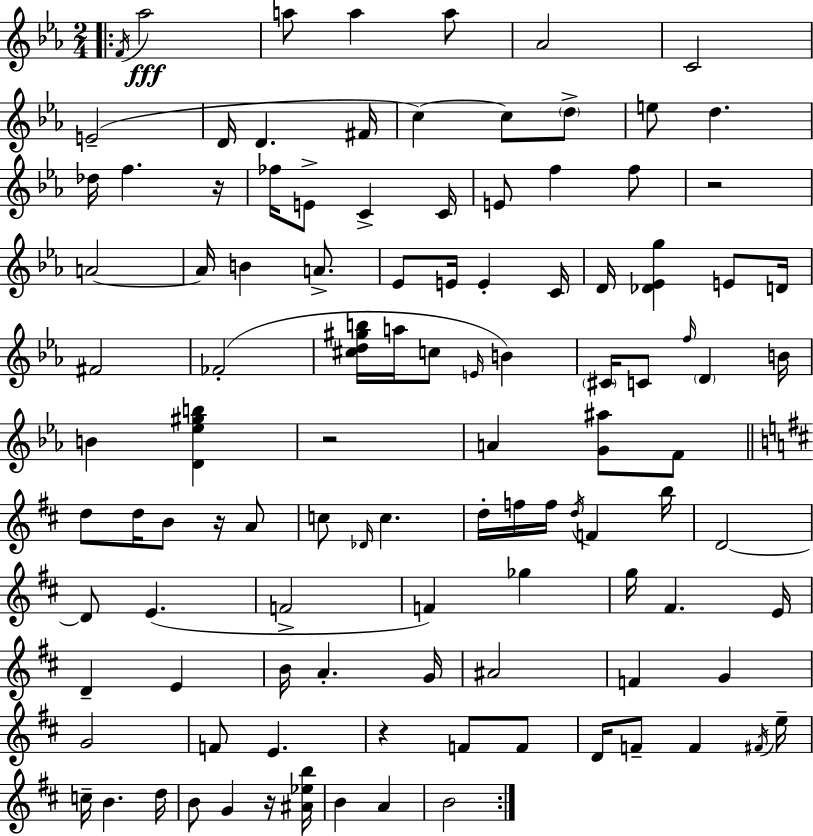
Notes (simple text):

{F4/s} Ab5/h A5/e A5/q A5/e Ab4/h C4/h E4/h D4/s D4/q. F#4/s C5/q C5/e D5/e E5/e D5/q. Db5/s F5/q. R/s Fb5/s E4/e C4/q C4/s E4/e F5/q F5/e R/h A4/h A4/s B4/q A4/e. Eb4/e E4/s E4/q C4/s D4/s [Db4,Eb4,G5]/q E4/e D4/s F#4/h Fb4/h [C#5,D5,G#5,B5]/s A5/s C5/e {E4/s} B4/q C#4/s C4/e {F5/s} D4/q B4/s B4/q [D4,Eb5,G#5,B5]/q R/h A4/q [G4,A#5]/e F4/e D5/e D5/s B4/e R/s A4/e C5/e {Db4/s} C5/q. D5/s F5/s F5/s {D5/s} F4/q B5/s D4/h D4/e E4/q. F4/h F4/q Gb5/q G5/s F#4/q. E4/s D4/q E4/q B4/s A4/q. G4/s A#4/h F4/q G4/q G4/h F4/e E4/q. R/q F4/e F4/e D4/s F4/e F4/q {F#4/s} E5/s C5/s B4/q. D5/s B4/e G4/q R/s [A#4,Eb5,B5]/s B4/q A4/q B4/h